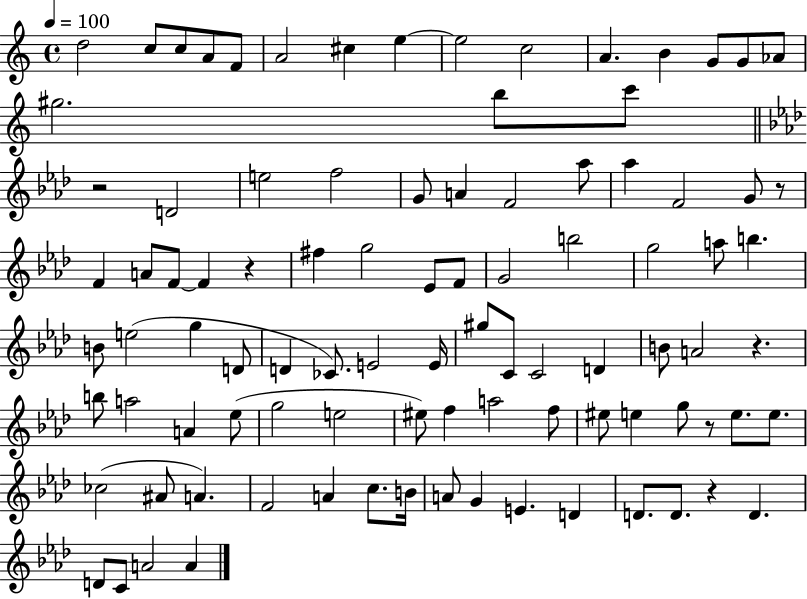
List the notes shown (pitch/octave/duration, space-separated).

D5/h C5/e C5/e A4/e F4/e A4/h C#5/q E5/q E5/h C5/h A4/q. B4/q G4/e G4/e Ab4/e G#5/h. B5/e C6/e R/h D4/h E5/h F5/h G4/e A4/q F4/h Ab5/e Ab5/q F4/h G4/e R/e F4/q A4/e F4/e F4/q R/q F#5/q G5/h Eb4/e F4/e G4/h B5/h G5/h A5/e B5/q. B4/e E5/h G5/q D4/e D4/q Cb4/e. E4/h E4/s G#5/e C4/e C4/h D4/q B4/e A4/h R/q. B5/e A5/h A4/q Eb5/e G5/h E5/h E#5/e F5/q A5/h F5/e E#5/e E5/q G5/e R/e E5/e. E5/e. Cb5/h A#4/e A4/q. F4/h A4/q C5/e. B4/s A4/e G4/q E4/q. D4/q D4/e. D4/e. R/q D4/q. D4/e C4/e A4/h A4/q